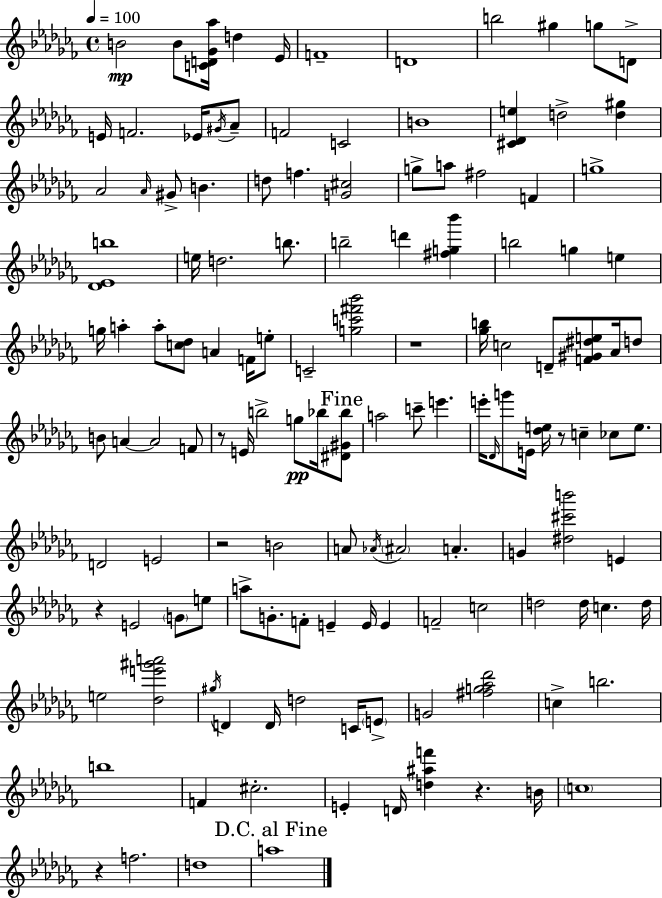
B4/h B4/e [C4,D4,Gb4,Ab5]/s D5/q Eb4/s F4/w D4/w B5/h G#5/q G5/e D4/e E4/s F4/h. Eb4/s {G#4/s} Ab4/e F4/h C4/h B4/w [C#4,Db4,E5]/q D5/h [D5,G#5]/q Ab4/h {Ab4/s} G#4/e B4/q. D5/e F5/q. [G4,C#5]/h G5/e A5/e F#5/h F4/q G5/w [Db4,Eb4,B5]/w E5/s D5/h. B5/e. B5/h D6/q [F#5,G5,Bb6]/q B5/h G5/q E5/q G5/s A5/q A5/e [C5,Db5]/e A4/q F4/s E5/e C4/h [G5,C6,F#6,Bb6]/h R/w [Gb5,B5]/s C5/h D4/e [F4,G#4,D#5,E5]/e Ab4/s D5/e B4/e A4/q A4/h F4/e R/e E4/s B5/h G5/e Bb5/s [D#4,G#4,Bb5]/e A5/h C6/e E6/q. E6/s {Db4/s} G6/e E4/s [Db5,E5]/s R/e C5/q Cb5/e E5/e. D4/h E4/h R/h B4/h A4/e {Ab4/s} A#4/h A4/q. G4/q [D#5,C#6,B6]/h E4/q R/q E4/h G4/e E5/e A5/e G4/e. F4/e E4/q E4/s E4/q F4/h C5/h D5/h D5/s C5/q. D5/s E5/h [Db5,E6,G#6,A6]/h {G#5/s} D4/q D4/s D5/h C4/s E4/e G4/h [F#5,G5,Ab5,Db6]/h C5/q B5/h. B5/w F4/q C#5/h. E4/q D4/s [D5,A#5,F6]/q R/q. B4/s C5/w R/q F5/h. D5/w A5/w